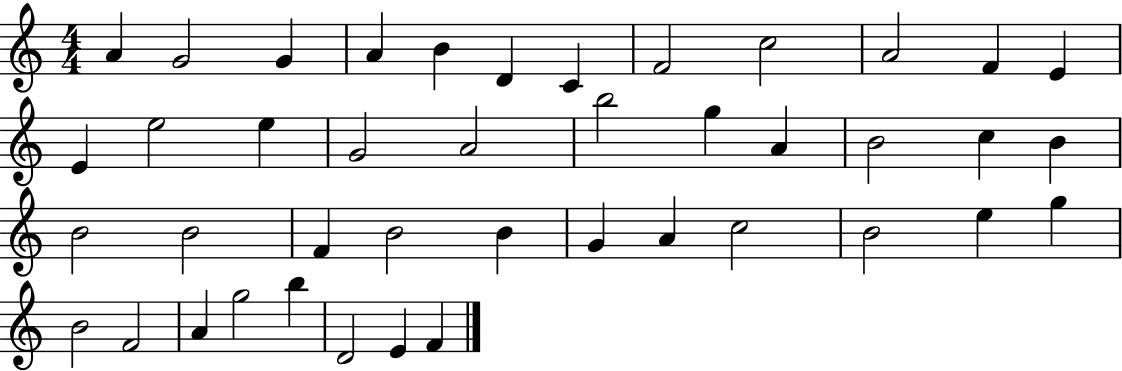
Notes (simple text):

A4/q G4/h G4/q A4/q B4/q D4/q C4/q F4/h C5/h A4/h F4/q E4/q E4/q E5/h E5/q G4/h A4/h B5/h G5/q A4/q B4/h C5/q B4/q B4/h B4/h F4/q B4/h B4/q G4/q A4/q C5/h B4/h E5/q G5/q B4/h F4/h A4/q G5/h B5/q D4/h E4/q F4/q